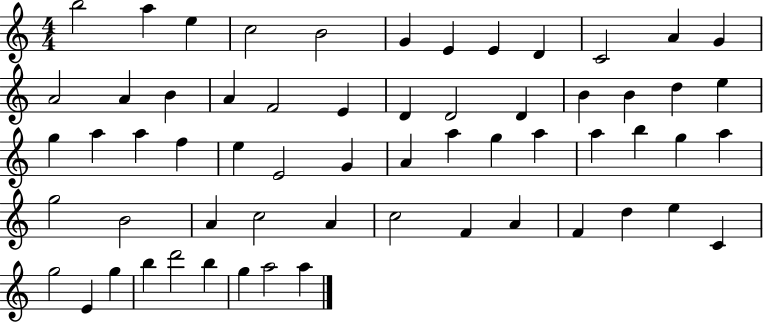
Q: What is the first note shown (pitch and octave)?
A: B5